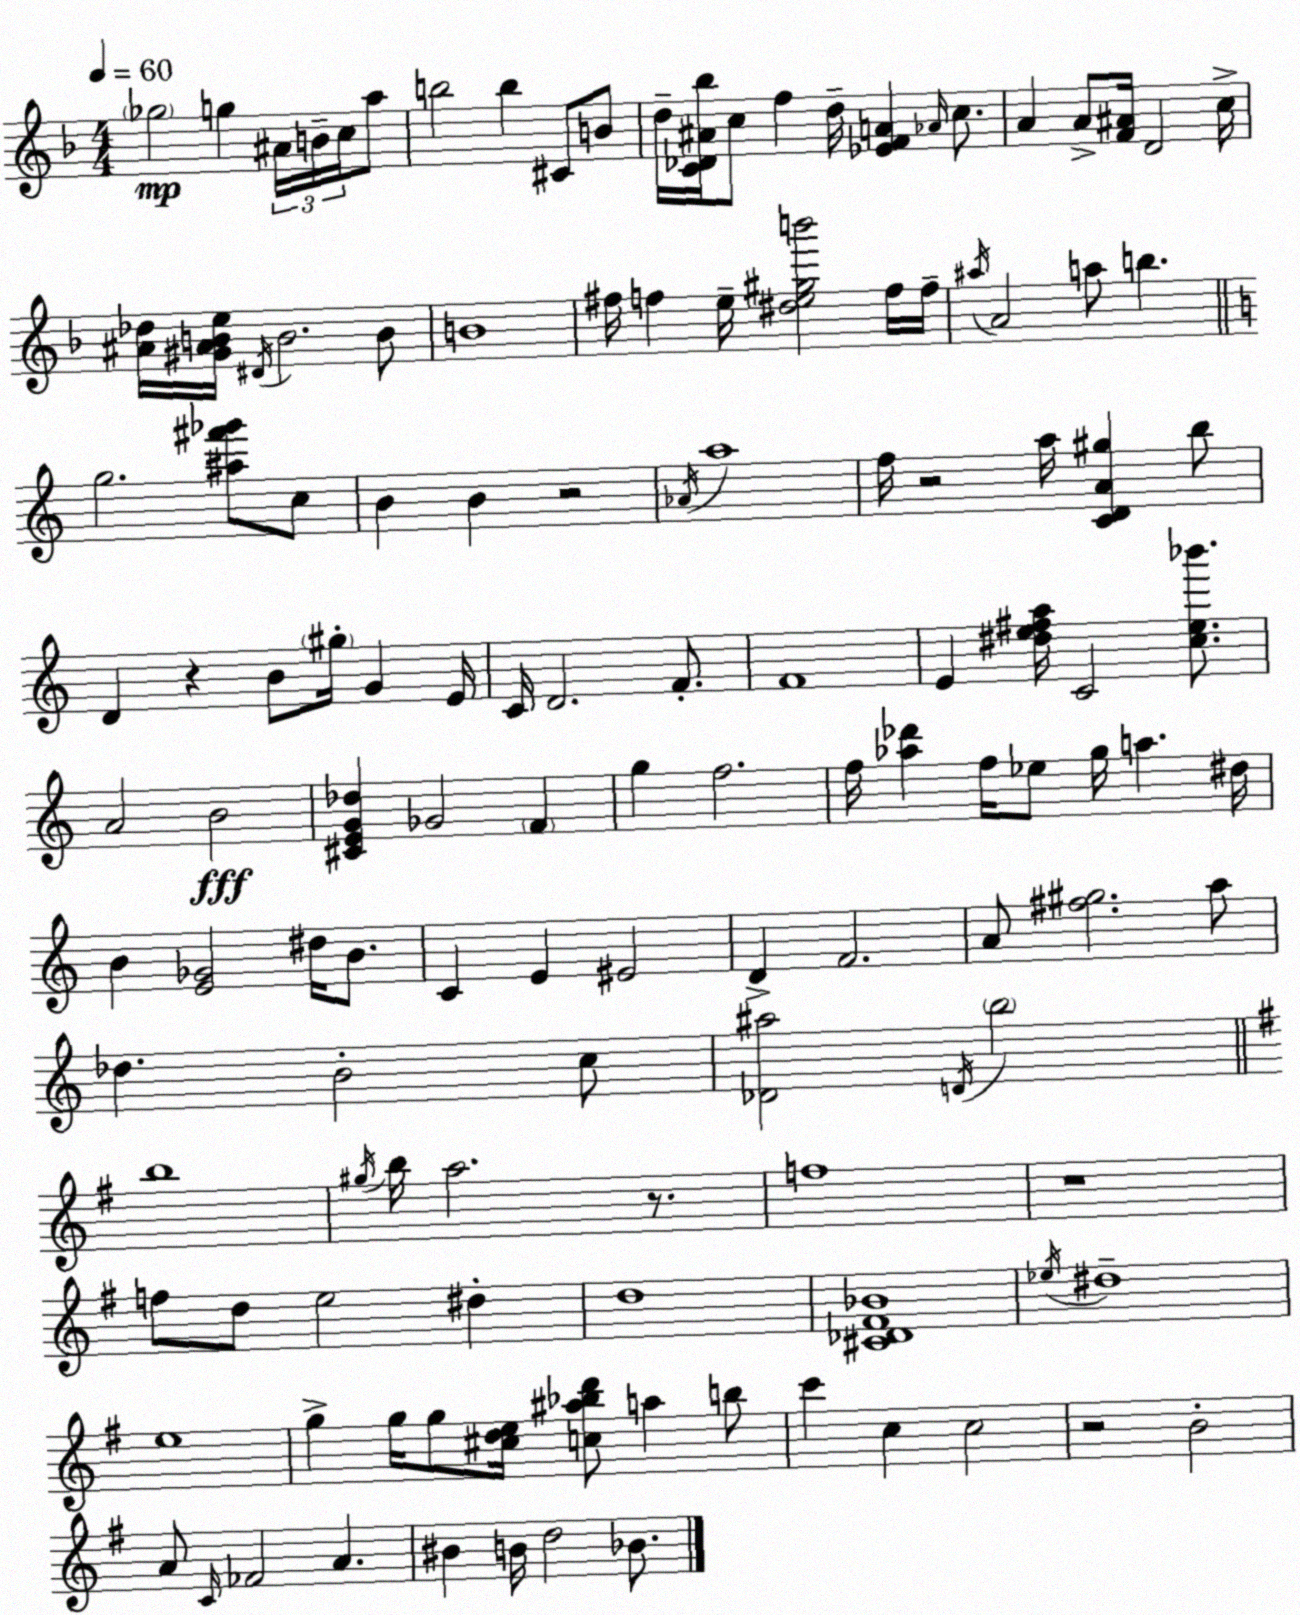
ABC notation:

X:1
T:
M:4/4
L:1/8
Q:1/4=60
K:F
!mp!_g4 =g2 (3^A/2 !tenuto!=B/2 c/2 =a | =b4 =b2 ^C =B | !tenuto!d/2 [C_D^Ab]/2 c f2 !tenuto!=d/2 [_EF=A]2 {_A/2} c3/2 | A2 !accent!A [F^A]/2 D4 !accent!c/2 |
[^A_d]/2 [^G^A=Be]/2 {/^D/2} =B6 =B | =B8 | ^f/2 =f2 !tenuto!e/2 [^de^g=b']4 =f/2 !tenuto!=f/2 | {/^a/2} =A4 =a =b3 ||
K:C
g6 [^a^f'_g'] c | B2 B2 z4 | {/_A/2} =a8 | f/2 z4 a/2 [CDA^g]2 b |
D2 z2 B .^g/2 =G2 E/2 | C/2 D6 .F3/2 | F8 | E2 [^de^fa]/2 C4 [ce_b']3/2 |
A4 !fff!B4 | [^CEG_d]2 _G4 F2 | g2 f6 | f/2 [_a_d']2 f/2 _e g/2 =a3 ^d/2 |
B2 [E_G]4 ^d/2 B3/2 | C2 E2 ^E4 | !accent!D2 F6 | A [^f^g]6 a |
_d3 .B4 c | [_D^a]4 {/=D/2} b4 ||
K:Em
b8 | {/^g/2} b/2 a6 z3/2 | =f8 | z8 |
=f d e4 .^d2 | d8 | [^C_DF_B]8 | {/_e/2} !tenuto!^d8 |
e8 | !accent!g2 g/2 g [^cde]/2 [=c^a_bd'] =a2 =b | c'2 c2 c4 | z4 .B4 |
A {C/2} _F4 A3 | ^B2 =B/2 d4 _B3/2 |]